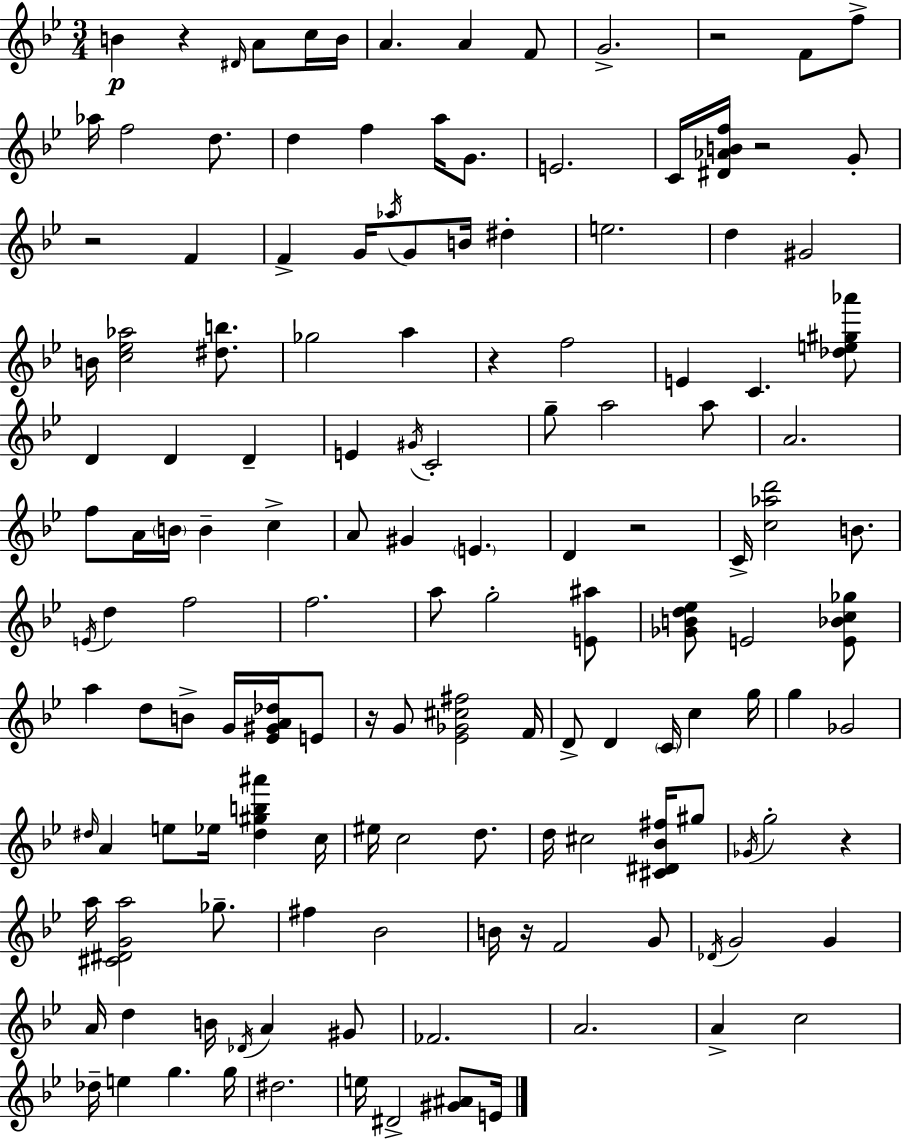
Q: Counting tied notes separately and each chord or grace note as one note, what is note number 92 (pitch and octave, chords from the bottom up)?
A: E5